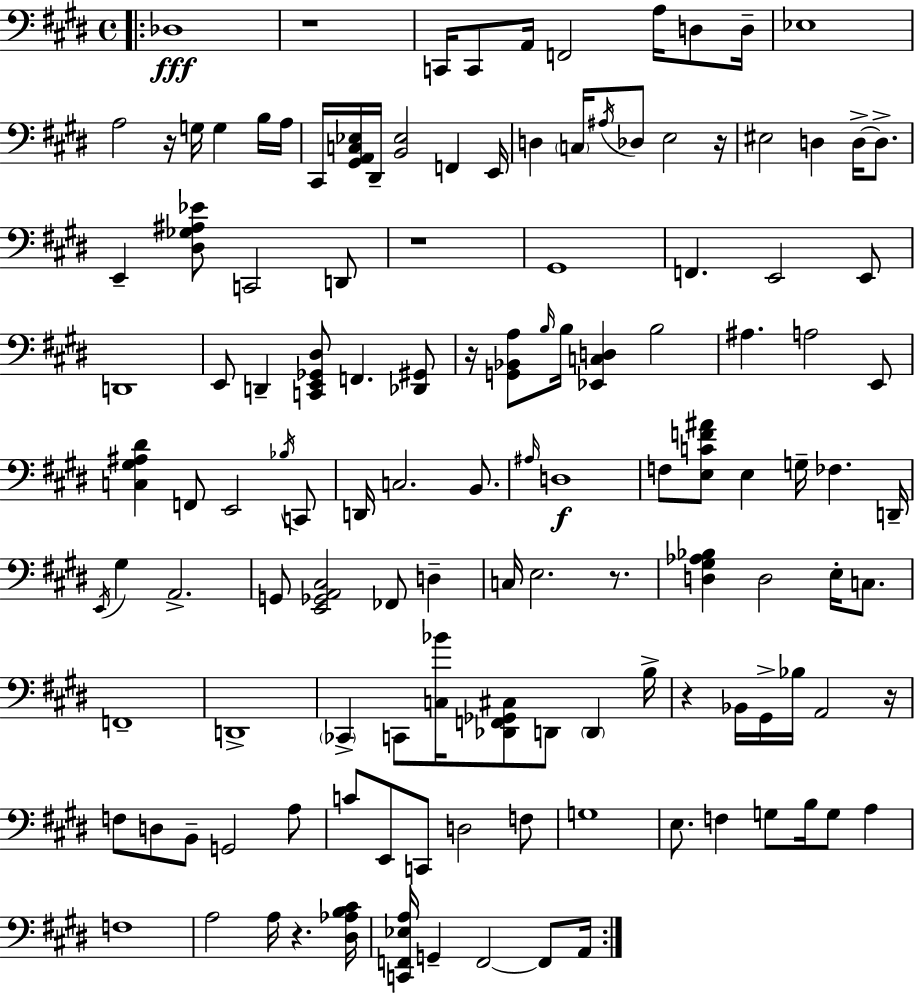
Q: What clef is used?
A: bass